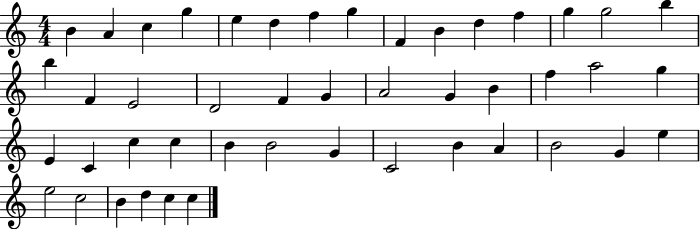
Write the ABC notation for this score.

X:1
T:
M:4/4
L:1/8
K:C
B2 A2 c2 g2 | e2 d2 f2 g2 | F2 B2 d2 f2 | g2 g4 b2 |
b2 F2 E4 | D4 F2 G2 | A4 G2 B2 | f2 a4 g2 |
E2 C2 c2 c2 | B2 B4 G2 | C4 B2 A2 | B4 G2 e2 |
e4 c4 | B2 d2 c2 c2 |]